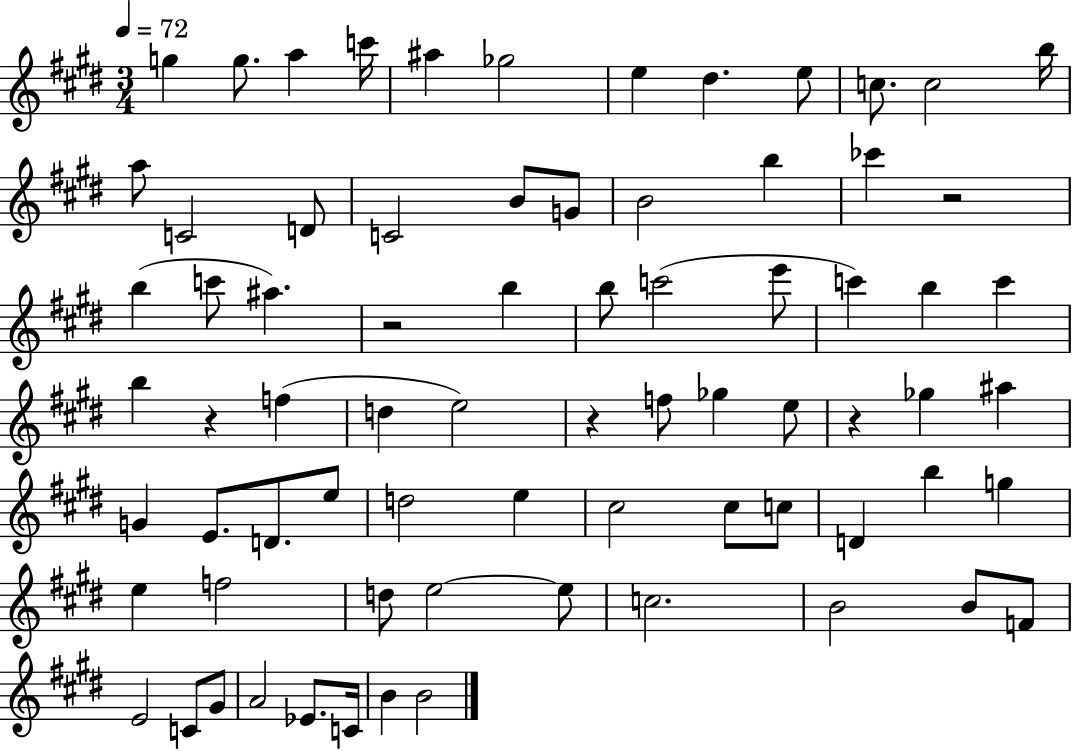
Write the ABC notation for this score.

X:1
T:
M:3/4
L:1/8
Q:1/4=72
K:E
=g2 =g3/2 a2 =c'/2 | ^a2 _g4 | e2 d3 e | =c3/2 =c4 b/2 |
a =C4 =D | =C4 B =G | B4 b2 | _c'2 z4 |
(b2 =c' ^a3) | z4 b2 | b (=c'4 e' | =c'2) b2 =c'2 |
b2 z2 (=f2 | =d2 e4) | z2 =f _g2 e | z2 _g2 ^a2 |
=G2 E3/2 =D3/2 e | =d4 e2 | c4 c =c | =D2 b2 =g2 |
e2 =f4 | =d e4- e | =c6 | B4 B =F |
E4 =C G | A4 _E3/2 =C/2 | B2 B4 |]